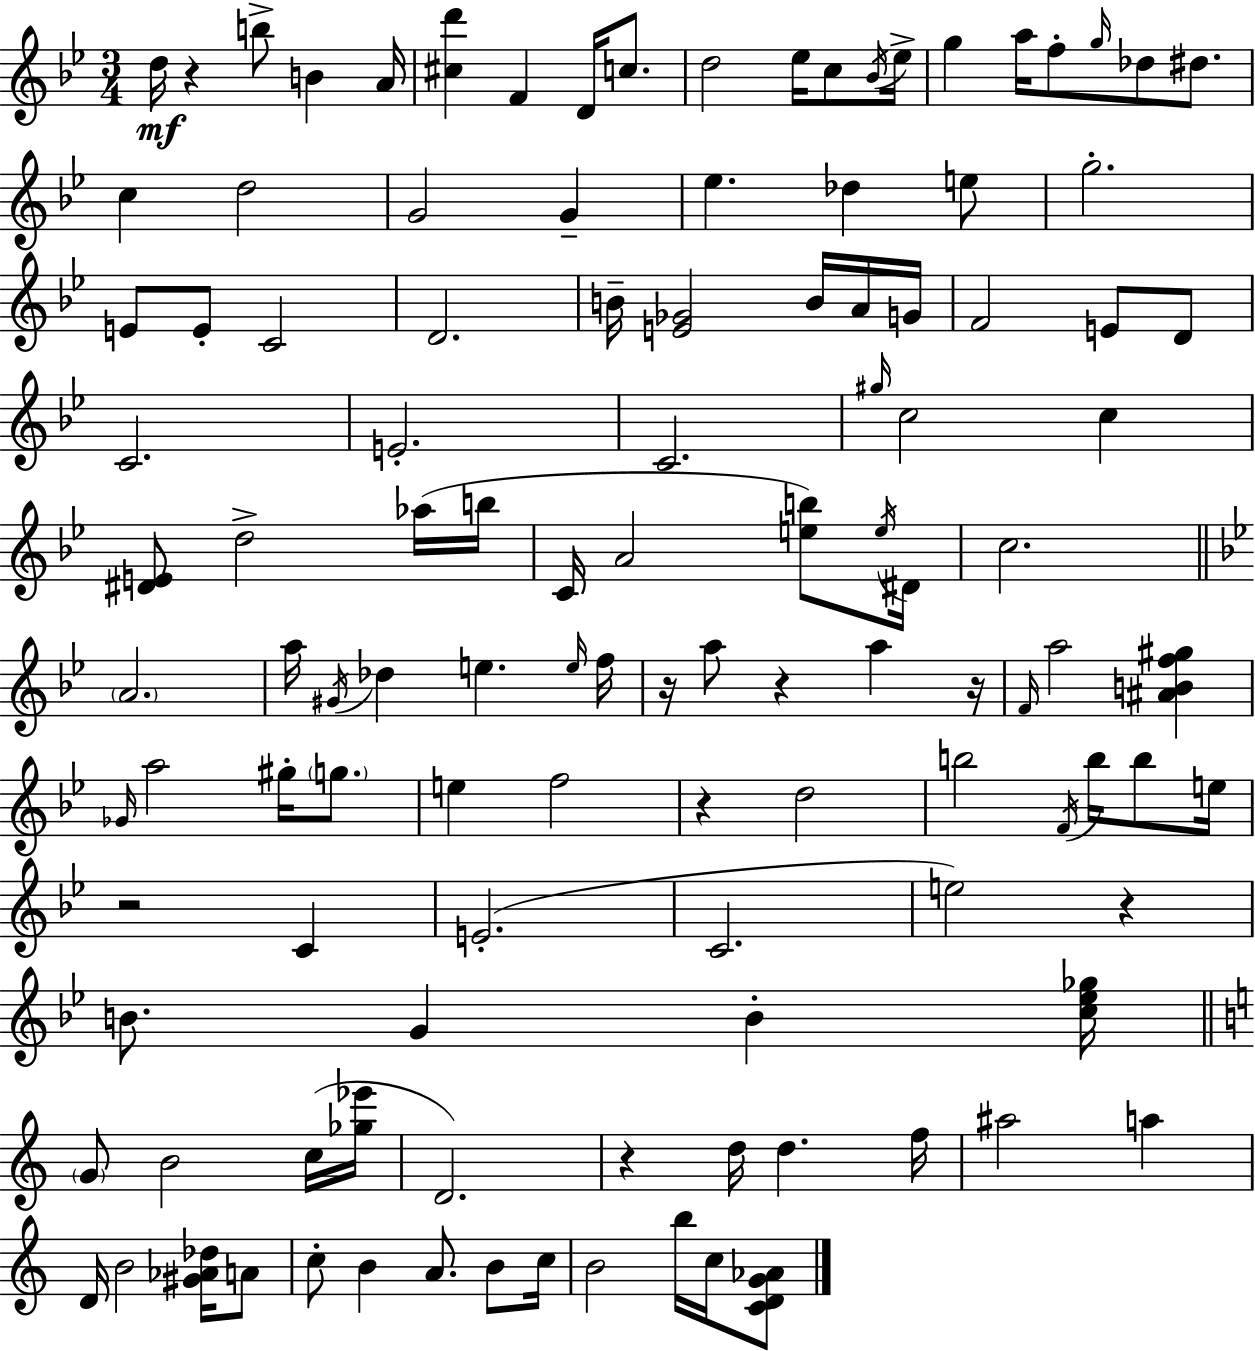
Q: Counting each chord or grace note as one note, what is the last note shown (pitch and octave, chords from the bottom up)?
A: [C4,D4,G4,Ab4]